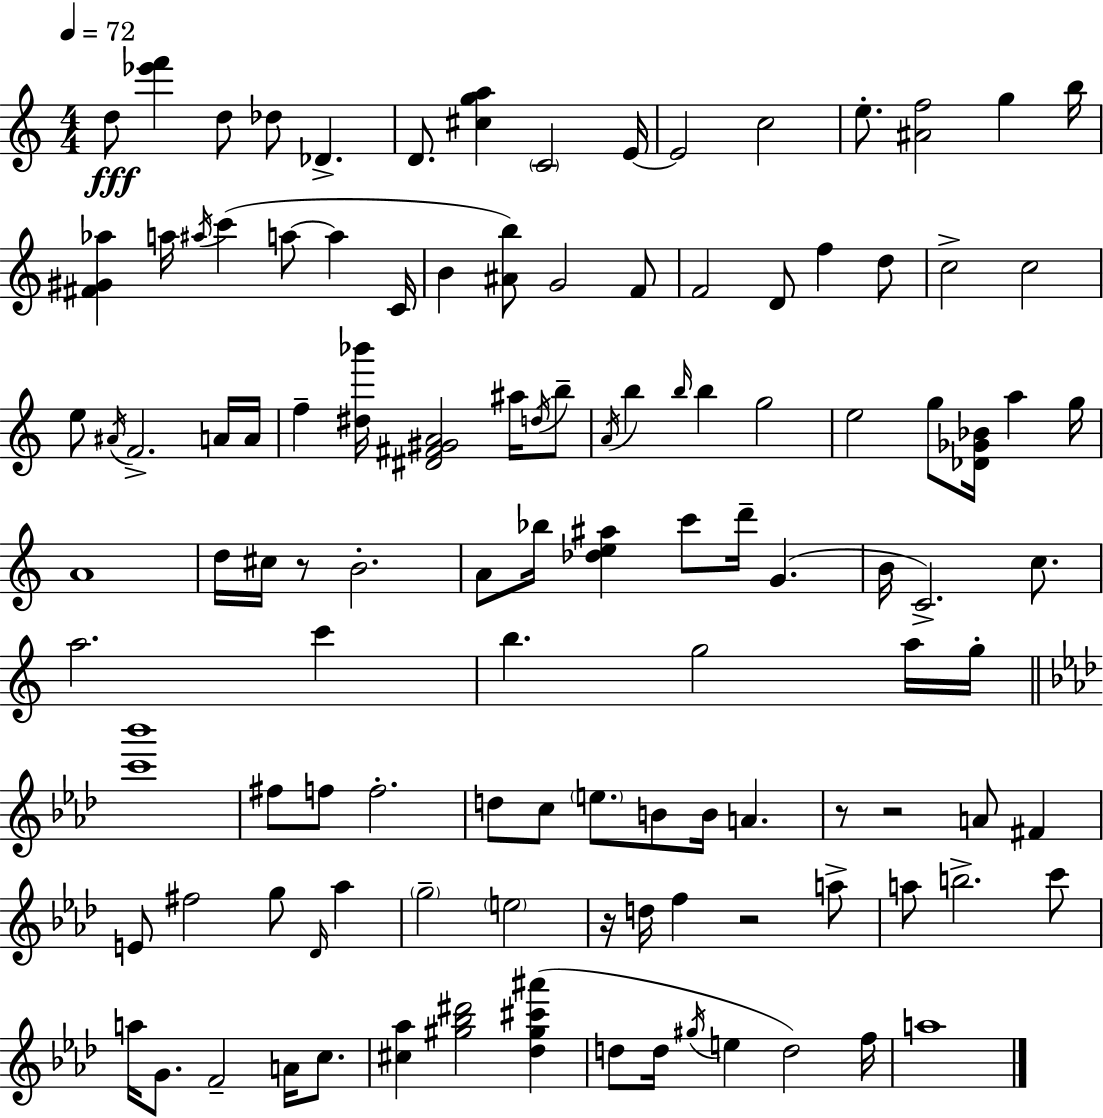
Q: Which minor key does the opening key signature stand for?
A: A minor